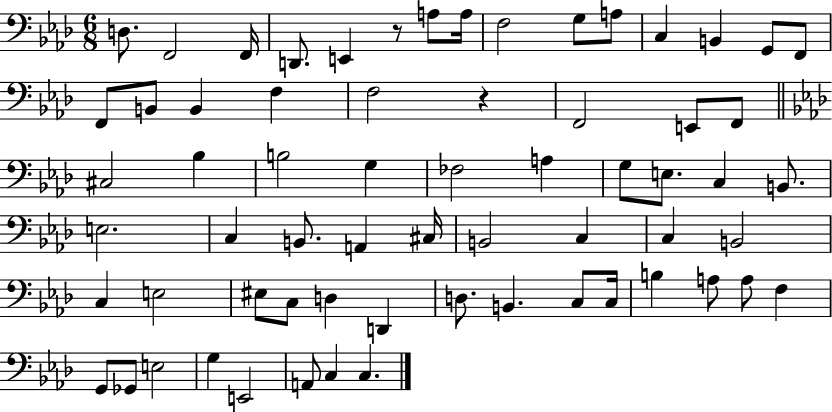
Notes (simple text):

D3/e. F2/h F2/s D2/e. E2/q R/e A3/e A3/s F3/h G3/e A3/e C3/q B2/q G2/e F2/e F2/e B2/e B2/q F3/q F3/h R/q F2/h E2/e F2/e C#3/h Bb3/q B3/h G3/q Fb3/h A3/q G3/e E3/e. C3/q B2/e. E3/h. C3/q B2/e. A2/q C#3/s B2/h C3/q C3/q B2/h C3/q E3/h E#3/e C3/e D3/q D2/q D3/e. B2/q. C3/e C3/s B3/q A3/e A3/e F3/q G2/e Gb2/e E3/h G3/q E2/h A2/e C3/q C3/q.